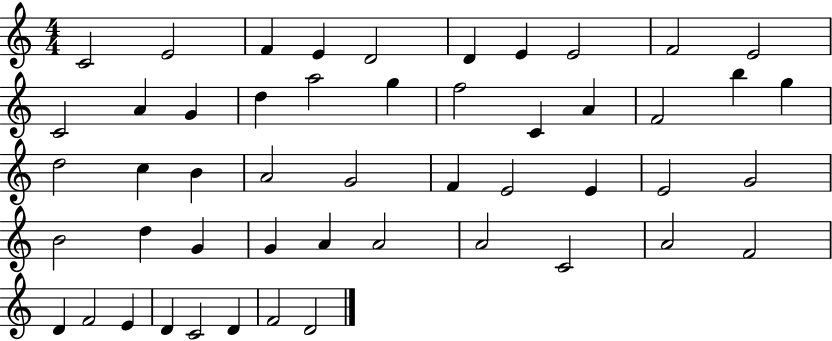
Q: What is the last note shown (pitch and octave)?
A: D4